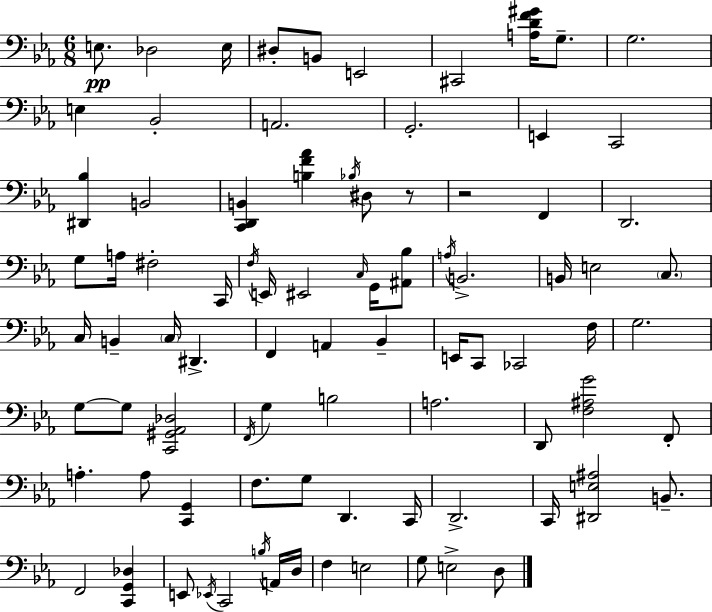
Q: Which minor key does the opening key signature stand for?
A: C minor